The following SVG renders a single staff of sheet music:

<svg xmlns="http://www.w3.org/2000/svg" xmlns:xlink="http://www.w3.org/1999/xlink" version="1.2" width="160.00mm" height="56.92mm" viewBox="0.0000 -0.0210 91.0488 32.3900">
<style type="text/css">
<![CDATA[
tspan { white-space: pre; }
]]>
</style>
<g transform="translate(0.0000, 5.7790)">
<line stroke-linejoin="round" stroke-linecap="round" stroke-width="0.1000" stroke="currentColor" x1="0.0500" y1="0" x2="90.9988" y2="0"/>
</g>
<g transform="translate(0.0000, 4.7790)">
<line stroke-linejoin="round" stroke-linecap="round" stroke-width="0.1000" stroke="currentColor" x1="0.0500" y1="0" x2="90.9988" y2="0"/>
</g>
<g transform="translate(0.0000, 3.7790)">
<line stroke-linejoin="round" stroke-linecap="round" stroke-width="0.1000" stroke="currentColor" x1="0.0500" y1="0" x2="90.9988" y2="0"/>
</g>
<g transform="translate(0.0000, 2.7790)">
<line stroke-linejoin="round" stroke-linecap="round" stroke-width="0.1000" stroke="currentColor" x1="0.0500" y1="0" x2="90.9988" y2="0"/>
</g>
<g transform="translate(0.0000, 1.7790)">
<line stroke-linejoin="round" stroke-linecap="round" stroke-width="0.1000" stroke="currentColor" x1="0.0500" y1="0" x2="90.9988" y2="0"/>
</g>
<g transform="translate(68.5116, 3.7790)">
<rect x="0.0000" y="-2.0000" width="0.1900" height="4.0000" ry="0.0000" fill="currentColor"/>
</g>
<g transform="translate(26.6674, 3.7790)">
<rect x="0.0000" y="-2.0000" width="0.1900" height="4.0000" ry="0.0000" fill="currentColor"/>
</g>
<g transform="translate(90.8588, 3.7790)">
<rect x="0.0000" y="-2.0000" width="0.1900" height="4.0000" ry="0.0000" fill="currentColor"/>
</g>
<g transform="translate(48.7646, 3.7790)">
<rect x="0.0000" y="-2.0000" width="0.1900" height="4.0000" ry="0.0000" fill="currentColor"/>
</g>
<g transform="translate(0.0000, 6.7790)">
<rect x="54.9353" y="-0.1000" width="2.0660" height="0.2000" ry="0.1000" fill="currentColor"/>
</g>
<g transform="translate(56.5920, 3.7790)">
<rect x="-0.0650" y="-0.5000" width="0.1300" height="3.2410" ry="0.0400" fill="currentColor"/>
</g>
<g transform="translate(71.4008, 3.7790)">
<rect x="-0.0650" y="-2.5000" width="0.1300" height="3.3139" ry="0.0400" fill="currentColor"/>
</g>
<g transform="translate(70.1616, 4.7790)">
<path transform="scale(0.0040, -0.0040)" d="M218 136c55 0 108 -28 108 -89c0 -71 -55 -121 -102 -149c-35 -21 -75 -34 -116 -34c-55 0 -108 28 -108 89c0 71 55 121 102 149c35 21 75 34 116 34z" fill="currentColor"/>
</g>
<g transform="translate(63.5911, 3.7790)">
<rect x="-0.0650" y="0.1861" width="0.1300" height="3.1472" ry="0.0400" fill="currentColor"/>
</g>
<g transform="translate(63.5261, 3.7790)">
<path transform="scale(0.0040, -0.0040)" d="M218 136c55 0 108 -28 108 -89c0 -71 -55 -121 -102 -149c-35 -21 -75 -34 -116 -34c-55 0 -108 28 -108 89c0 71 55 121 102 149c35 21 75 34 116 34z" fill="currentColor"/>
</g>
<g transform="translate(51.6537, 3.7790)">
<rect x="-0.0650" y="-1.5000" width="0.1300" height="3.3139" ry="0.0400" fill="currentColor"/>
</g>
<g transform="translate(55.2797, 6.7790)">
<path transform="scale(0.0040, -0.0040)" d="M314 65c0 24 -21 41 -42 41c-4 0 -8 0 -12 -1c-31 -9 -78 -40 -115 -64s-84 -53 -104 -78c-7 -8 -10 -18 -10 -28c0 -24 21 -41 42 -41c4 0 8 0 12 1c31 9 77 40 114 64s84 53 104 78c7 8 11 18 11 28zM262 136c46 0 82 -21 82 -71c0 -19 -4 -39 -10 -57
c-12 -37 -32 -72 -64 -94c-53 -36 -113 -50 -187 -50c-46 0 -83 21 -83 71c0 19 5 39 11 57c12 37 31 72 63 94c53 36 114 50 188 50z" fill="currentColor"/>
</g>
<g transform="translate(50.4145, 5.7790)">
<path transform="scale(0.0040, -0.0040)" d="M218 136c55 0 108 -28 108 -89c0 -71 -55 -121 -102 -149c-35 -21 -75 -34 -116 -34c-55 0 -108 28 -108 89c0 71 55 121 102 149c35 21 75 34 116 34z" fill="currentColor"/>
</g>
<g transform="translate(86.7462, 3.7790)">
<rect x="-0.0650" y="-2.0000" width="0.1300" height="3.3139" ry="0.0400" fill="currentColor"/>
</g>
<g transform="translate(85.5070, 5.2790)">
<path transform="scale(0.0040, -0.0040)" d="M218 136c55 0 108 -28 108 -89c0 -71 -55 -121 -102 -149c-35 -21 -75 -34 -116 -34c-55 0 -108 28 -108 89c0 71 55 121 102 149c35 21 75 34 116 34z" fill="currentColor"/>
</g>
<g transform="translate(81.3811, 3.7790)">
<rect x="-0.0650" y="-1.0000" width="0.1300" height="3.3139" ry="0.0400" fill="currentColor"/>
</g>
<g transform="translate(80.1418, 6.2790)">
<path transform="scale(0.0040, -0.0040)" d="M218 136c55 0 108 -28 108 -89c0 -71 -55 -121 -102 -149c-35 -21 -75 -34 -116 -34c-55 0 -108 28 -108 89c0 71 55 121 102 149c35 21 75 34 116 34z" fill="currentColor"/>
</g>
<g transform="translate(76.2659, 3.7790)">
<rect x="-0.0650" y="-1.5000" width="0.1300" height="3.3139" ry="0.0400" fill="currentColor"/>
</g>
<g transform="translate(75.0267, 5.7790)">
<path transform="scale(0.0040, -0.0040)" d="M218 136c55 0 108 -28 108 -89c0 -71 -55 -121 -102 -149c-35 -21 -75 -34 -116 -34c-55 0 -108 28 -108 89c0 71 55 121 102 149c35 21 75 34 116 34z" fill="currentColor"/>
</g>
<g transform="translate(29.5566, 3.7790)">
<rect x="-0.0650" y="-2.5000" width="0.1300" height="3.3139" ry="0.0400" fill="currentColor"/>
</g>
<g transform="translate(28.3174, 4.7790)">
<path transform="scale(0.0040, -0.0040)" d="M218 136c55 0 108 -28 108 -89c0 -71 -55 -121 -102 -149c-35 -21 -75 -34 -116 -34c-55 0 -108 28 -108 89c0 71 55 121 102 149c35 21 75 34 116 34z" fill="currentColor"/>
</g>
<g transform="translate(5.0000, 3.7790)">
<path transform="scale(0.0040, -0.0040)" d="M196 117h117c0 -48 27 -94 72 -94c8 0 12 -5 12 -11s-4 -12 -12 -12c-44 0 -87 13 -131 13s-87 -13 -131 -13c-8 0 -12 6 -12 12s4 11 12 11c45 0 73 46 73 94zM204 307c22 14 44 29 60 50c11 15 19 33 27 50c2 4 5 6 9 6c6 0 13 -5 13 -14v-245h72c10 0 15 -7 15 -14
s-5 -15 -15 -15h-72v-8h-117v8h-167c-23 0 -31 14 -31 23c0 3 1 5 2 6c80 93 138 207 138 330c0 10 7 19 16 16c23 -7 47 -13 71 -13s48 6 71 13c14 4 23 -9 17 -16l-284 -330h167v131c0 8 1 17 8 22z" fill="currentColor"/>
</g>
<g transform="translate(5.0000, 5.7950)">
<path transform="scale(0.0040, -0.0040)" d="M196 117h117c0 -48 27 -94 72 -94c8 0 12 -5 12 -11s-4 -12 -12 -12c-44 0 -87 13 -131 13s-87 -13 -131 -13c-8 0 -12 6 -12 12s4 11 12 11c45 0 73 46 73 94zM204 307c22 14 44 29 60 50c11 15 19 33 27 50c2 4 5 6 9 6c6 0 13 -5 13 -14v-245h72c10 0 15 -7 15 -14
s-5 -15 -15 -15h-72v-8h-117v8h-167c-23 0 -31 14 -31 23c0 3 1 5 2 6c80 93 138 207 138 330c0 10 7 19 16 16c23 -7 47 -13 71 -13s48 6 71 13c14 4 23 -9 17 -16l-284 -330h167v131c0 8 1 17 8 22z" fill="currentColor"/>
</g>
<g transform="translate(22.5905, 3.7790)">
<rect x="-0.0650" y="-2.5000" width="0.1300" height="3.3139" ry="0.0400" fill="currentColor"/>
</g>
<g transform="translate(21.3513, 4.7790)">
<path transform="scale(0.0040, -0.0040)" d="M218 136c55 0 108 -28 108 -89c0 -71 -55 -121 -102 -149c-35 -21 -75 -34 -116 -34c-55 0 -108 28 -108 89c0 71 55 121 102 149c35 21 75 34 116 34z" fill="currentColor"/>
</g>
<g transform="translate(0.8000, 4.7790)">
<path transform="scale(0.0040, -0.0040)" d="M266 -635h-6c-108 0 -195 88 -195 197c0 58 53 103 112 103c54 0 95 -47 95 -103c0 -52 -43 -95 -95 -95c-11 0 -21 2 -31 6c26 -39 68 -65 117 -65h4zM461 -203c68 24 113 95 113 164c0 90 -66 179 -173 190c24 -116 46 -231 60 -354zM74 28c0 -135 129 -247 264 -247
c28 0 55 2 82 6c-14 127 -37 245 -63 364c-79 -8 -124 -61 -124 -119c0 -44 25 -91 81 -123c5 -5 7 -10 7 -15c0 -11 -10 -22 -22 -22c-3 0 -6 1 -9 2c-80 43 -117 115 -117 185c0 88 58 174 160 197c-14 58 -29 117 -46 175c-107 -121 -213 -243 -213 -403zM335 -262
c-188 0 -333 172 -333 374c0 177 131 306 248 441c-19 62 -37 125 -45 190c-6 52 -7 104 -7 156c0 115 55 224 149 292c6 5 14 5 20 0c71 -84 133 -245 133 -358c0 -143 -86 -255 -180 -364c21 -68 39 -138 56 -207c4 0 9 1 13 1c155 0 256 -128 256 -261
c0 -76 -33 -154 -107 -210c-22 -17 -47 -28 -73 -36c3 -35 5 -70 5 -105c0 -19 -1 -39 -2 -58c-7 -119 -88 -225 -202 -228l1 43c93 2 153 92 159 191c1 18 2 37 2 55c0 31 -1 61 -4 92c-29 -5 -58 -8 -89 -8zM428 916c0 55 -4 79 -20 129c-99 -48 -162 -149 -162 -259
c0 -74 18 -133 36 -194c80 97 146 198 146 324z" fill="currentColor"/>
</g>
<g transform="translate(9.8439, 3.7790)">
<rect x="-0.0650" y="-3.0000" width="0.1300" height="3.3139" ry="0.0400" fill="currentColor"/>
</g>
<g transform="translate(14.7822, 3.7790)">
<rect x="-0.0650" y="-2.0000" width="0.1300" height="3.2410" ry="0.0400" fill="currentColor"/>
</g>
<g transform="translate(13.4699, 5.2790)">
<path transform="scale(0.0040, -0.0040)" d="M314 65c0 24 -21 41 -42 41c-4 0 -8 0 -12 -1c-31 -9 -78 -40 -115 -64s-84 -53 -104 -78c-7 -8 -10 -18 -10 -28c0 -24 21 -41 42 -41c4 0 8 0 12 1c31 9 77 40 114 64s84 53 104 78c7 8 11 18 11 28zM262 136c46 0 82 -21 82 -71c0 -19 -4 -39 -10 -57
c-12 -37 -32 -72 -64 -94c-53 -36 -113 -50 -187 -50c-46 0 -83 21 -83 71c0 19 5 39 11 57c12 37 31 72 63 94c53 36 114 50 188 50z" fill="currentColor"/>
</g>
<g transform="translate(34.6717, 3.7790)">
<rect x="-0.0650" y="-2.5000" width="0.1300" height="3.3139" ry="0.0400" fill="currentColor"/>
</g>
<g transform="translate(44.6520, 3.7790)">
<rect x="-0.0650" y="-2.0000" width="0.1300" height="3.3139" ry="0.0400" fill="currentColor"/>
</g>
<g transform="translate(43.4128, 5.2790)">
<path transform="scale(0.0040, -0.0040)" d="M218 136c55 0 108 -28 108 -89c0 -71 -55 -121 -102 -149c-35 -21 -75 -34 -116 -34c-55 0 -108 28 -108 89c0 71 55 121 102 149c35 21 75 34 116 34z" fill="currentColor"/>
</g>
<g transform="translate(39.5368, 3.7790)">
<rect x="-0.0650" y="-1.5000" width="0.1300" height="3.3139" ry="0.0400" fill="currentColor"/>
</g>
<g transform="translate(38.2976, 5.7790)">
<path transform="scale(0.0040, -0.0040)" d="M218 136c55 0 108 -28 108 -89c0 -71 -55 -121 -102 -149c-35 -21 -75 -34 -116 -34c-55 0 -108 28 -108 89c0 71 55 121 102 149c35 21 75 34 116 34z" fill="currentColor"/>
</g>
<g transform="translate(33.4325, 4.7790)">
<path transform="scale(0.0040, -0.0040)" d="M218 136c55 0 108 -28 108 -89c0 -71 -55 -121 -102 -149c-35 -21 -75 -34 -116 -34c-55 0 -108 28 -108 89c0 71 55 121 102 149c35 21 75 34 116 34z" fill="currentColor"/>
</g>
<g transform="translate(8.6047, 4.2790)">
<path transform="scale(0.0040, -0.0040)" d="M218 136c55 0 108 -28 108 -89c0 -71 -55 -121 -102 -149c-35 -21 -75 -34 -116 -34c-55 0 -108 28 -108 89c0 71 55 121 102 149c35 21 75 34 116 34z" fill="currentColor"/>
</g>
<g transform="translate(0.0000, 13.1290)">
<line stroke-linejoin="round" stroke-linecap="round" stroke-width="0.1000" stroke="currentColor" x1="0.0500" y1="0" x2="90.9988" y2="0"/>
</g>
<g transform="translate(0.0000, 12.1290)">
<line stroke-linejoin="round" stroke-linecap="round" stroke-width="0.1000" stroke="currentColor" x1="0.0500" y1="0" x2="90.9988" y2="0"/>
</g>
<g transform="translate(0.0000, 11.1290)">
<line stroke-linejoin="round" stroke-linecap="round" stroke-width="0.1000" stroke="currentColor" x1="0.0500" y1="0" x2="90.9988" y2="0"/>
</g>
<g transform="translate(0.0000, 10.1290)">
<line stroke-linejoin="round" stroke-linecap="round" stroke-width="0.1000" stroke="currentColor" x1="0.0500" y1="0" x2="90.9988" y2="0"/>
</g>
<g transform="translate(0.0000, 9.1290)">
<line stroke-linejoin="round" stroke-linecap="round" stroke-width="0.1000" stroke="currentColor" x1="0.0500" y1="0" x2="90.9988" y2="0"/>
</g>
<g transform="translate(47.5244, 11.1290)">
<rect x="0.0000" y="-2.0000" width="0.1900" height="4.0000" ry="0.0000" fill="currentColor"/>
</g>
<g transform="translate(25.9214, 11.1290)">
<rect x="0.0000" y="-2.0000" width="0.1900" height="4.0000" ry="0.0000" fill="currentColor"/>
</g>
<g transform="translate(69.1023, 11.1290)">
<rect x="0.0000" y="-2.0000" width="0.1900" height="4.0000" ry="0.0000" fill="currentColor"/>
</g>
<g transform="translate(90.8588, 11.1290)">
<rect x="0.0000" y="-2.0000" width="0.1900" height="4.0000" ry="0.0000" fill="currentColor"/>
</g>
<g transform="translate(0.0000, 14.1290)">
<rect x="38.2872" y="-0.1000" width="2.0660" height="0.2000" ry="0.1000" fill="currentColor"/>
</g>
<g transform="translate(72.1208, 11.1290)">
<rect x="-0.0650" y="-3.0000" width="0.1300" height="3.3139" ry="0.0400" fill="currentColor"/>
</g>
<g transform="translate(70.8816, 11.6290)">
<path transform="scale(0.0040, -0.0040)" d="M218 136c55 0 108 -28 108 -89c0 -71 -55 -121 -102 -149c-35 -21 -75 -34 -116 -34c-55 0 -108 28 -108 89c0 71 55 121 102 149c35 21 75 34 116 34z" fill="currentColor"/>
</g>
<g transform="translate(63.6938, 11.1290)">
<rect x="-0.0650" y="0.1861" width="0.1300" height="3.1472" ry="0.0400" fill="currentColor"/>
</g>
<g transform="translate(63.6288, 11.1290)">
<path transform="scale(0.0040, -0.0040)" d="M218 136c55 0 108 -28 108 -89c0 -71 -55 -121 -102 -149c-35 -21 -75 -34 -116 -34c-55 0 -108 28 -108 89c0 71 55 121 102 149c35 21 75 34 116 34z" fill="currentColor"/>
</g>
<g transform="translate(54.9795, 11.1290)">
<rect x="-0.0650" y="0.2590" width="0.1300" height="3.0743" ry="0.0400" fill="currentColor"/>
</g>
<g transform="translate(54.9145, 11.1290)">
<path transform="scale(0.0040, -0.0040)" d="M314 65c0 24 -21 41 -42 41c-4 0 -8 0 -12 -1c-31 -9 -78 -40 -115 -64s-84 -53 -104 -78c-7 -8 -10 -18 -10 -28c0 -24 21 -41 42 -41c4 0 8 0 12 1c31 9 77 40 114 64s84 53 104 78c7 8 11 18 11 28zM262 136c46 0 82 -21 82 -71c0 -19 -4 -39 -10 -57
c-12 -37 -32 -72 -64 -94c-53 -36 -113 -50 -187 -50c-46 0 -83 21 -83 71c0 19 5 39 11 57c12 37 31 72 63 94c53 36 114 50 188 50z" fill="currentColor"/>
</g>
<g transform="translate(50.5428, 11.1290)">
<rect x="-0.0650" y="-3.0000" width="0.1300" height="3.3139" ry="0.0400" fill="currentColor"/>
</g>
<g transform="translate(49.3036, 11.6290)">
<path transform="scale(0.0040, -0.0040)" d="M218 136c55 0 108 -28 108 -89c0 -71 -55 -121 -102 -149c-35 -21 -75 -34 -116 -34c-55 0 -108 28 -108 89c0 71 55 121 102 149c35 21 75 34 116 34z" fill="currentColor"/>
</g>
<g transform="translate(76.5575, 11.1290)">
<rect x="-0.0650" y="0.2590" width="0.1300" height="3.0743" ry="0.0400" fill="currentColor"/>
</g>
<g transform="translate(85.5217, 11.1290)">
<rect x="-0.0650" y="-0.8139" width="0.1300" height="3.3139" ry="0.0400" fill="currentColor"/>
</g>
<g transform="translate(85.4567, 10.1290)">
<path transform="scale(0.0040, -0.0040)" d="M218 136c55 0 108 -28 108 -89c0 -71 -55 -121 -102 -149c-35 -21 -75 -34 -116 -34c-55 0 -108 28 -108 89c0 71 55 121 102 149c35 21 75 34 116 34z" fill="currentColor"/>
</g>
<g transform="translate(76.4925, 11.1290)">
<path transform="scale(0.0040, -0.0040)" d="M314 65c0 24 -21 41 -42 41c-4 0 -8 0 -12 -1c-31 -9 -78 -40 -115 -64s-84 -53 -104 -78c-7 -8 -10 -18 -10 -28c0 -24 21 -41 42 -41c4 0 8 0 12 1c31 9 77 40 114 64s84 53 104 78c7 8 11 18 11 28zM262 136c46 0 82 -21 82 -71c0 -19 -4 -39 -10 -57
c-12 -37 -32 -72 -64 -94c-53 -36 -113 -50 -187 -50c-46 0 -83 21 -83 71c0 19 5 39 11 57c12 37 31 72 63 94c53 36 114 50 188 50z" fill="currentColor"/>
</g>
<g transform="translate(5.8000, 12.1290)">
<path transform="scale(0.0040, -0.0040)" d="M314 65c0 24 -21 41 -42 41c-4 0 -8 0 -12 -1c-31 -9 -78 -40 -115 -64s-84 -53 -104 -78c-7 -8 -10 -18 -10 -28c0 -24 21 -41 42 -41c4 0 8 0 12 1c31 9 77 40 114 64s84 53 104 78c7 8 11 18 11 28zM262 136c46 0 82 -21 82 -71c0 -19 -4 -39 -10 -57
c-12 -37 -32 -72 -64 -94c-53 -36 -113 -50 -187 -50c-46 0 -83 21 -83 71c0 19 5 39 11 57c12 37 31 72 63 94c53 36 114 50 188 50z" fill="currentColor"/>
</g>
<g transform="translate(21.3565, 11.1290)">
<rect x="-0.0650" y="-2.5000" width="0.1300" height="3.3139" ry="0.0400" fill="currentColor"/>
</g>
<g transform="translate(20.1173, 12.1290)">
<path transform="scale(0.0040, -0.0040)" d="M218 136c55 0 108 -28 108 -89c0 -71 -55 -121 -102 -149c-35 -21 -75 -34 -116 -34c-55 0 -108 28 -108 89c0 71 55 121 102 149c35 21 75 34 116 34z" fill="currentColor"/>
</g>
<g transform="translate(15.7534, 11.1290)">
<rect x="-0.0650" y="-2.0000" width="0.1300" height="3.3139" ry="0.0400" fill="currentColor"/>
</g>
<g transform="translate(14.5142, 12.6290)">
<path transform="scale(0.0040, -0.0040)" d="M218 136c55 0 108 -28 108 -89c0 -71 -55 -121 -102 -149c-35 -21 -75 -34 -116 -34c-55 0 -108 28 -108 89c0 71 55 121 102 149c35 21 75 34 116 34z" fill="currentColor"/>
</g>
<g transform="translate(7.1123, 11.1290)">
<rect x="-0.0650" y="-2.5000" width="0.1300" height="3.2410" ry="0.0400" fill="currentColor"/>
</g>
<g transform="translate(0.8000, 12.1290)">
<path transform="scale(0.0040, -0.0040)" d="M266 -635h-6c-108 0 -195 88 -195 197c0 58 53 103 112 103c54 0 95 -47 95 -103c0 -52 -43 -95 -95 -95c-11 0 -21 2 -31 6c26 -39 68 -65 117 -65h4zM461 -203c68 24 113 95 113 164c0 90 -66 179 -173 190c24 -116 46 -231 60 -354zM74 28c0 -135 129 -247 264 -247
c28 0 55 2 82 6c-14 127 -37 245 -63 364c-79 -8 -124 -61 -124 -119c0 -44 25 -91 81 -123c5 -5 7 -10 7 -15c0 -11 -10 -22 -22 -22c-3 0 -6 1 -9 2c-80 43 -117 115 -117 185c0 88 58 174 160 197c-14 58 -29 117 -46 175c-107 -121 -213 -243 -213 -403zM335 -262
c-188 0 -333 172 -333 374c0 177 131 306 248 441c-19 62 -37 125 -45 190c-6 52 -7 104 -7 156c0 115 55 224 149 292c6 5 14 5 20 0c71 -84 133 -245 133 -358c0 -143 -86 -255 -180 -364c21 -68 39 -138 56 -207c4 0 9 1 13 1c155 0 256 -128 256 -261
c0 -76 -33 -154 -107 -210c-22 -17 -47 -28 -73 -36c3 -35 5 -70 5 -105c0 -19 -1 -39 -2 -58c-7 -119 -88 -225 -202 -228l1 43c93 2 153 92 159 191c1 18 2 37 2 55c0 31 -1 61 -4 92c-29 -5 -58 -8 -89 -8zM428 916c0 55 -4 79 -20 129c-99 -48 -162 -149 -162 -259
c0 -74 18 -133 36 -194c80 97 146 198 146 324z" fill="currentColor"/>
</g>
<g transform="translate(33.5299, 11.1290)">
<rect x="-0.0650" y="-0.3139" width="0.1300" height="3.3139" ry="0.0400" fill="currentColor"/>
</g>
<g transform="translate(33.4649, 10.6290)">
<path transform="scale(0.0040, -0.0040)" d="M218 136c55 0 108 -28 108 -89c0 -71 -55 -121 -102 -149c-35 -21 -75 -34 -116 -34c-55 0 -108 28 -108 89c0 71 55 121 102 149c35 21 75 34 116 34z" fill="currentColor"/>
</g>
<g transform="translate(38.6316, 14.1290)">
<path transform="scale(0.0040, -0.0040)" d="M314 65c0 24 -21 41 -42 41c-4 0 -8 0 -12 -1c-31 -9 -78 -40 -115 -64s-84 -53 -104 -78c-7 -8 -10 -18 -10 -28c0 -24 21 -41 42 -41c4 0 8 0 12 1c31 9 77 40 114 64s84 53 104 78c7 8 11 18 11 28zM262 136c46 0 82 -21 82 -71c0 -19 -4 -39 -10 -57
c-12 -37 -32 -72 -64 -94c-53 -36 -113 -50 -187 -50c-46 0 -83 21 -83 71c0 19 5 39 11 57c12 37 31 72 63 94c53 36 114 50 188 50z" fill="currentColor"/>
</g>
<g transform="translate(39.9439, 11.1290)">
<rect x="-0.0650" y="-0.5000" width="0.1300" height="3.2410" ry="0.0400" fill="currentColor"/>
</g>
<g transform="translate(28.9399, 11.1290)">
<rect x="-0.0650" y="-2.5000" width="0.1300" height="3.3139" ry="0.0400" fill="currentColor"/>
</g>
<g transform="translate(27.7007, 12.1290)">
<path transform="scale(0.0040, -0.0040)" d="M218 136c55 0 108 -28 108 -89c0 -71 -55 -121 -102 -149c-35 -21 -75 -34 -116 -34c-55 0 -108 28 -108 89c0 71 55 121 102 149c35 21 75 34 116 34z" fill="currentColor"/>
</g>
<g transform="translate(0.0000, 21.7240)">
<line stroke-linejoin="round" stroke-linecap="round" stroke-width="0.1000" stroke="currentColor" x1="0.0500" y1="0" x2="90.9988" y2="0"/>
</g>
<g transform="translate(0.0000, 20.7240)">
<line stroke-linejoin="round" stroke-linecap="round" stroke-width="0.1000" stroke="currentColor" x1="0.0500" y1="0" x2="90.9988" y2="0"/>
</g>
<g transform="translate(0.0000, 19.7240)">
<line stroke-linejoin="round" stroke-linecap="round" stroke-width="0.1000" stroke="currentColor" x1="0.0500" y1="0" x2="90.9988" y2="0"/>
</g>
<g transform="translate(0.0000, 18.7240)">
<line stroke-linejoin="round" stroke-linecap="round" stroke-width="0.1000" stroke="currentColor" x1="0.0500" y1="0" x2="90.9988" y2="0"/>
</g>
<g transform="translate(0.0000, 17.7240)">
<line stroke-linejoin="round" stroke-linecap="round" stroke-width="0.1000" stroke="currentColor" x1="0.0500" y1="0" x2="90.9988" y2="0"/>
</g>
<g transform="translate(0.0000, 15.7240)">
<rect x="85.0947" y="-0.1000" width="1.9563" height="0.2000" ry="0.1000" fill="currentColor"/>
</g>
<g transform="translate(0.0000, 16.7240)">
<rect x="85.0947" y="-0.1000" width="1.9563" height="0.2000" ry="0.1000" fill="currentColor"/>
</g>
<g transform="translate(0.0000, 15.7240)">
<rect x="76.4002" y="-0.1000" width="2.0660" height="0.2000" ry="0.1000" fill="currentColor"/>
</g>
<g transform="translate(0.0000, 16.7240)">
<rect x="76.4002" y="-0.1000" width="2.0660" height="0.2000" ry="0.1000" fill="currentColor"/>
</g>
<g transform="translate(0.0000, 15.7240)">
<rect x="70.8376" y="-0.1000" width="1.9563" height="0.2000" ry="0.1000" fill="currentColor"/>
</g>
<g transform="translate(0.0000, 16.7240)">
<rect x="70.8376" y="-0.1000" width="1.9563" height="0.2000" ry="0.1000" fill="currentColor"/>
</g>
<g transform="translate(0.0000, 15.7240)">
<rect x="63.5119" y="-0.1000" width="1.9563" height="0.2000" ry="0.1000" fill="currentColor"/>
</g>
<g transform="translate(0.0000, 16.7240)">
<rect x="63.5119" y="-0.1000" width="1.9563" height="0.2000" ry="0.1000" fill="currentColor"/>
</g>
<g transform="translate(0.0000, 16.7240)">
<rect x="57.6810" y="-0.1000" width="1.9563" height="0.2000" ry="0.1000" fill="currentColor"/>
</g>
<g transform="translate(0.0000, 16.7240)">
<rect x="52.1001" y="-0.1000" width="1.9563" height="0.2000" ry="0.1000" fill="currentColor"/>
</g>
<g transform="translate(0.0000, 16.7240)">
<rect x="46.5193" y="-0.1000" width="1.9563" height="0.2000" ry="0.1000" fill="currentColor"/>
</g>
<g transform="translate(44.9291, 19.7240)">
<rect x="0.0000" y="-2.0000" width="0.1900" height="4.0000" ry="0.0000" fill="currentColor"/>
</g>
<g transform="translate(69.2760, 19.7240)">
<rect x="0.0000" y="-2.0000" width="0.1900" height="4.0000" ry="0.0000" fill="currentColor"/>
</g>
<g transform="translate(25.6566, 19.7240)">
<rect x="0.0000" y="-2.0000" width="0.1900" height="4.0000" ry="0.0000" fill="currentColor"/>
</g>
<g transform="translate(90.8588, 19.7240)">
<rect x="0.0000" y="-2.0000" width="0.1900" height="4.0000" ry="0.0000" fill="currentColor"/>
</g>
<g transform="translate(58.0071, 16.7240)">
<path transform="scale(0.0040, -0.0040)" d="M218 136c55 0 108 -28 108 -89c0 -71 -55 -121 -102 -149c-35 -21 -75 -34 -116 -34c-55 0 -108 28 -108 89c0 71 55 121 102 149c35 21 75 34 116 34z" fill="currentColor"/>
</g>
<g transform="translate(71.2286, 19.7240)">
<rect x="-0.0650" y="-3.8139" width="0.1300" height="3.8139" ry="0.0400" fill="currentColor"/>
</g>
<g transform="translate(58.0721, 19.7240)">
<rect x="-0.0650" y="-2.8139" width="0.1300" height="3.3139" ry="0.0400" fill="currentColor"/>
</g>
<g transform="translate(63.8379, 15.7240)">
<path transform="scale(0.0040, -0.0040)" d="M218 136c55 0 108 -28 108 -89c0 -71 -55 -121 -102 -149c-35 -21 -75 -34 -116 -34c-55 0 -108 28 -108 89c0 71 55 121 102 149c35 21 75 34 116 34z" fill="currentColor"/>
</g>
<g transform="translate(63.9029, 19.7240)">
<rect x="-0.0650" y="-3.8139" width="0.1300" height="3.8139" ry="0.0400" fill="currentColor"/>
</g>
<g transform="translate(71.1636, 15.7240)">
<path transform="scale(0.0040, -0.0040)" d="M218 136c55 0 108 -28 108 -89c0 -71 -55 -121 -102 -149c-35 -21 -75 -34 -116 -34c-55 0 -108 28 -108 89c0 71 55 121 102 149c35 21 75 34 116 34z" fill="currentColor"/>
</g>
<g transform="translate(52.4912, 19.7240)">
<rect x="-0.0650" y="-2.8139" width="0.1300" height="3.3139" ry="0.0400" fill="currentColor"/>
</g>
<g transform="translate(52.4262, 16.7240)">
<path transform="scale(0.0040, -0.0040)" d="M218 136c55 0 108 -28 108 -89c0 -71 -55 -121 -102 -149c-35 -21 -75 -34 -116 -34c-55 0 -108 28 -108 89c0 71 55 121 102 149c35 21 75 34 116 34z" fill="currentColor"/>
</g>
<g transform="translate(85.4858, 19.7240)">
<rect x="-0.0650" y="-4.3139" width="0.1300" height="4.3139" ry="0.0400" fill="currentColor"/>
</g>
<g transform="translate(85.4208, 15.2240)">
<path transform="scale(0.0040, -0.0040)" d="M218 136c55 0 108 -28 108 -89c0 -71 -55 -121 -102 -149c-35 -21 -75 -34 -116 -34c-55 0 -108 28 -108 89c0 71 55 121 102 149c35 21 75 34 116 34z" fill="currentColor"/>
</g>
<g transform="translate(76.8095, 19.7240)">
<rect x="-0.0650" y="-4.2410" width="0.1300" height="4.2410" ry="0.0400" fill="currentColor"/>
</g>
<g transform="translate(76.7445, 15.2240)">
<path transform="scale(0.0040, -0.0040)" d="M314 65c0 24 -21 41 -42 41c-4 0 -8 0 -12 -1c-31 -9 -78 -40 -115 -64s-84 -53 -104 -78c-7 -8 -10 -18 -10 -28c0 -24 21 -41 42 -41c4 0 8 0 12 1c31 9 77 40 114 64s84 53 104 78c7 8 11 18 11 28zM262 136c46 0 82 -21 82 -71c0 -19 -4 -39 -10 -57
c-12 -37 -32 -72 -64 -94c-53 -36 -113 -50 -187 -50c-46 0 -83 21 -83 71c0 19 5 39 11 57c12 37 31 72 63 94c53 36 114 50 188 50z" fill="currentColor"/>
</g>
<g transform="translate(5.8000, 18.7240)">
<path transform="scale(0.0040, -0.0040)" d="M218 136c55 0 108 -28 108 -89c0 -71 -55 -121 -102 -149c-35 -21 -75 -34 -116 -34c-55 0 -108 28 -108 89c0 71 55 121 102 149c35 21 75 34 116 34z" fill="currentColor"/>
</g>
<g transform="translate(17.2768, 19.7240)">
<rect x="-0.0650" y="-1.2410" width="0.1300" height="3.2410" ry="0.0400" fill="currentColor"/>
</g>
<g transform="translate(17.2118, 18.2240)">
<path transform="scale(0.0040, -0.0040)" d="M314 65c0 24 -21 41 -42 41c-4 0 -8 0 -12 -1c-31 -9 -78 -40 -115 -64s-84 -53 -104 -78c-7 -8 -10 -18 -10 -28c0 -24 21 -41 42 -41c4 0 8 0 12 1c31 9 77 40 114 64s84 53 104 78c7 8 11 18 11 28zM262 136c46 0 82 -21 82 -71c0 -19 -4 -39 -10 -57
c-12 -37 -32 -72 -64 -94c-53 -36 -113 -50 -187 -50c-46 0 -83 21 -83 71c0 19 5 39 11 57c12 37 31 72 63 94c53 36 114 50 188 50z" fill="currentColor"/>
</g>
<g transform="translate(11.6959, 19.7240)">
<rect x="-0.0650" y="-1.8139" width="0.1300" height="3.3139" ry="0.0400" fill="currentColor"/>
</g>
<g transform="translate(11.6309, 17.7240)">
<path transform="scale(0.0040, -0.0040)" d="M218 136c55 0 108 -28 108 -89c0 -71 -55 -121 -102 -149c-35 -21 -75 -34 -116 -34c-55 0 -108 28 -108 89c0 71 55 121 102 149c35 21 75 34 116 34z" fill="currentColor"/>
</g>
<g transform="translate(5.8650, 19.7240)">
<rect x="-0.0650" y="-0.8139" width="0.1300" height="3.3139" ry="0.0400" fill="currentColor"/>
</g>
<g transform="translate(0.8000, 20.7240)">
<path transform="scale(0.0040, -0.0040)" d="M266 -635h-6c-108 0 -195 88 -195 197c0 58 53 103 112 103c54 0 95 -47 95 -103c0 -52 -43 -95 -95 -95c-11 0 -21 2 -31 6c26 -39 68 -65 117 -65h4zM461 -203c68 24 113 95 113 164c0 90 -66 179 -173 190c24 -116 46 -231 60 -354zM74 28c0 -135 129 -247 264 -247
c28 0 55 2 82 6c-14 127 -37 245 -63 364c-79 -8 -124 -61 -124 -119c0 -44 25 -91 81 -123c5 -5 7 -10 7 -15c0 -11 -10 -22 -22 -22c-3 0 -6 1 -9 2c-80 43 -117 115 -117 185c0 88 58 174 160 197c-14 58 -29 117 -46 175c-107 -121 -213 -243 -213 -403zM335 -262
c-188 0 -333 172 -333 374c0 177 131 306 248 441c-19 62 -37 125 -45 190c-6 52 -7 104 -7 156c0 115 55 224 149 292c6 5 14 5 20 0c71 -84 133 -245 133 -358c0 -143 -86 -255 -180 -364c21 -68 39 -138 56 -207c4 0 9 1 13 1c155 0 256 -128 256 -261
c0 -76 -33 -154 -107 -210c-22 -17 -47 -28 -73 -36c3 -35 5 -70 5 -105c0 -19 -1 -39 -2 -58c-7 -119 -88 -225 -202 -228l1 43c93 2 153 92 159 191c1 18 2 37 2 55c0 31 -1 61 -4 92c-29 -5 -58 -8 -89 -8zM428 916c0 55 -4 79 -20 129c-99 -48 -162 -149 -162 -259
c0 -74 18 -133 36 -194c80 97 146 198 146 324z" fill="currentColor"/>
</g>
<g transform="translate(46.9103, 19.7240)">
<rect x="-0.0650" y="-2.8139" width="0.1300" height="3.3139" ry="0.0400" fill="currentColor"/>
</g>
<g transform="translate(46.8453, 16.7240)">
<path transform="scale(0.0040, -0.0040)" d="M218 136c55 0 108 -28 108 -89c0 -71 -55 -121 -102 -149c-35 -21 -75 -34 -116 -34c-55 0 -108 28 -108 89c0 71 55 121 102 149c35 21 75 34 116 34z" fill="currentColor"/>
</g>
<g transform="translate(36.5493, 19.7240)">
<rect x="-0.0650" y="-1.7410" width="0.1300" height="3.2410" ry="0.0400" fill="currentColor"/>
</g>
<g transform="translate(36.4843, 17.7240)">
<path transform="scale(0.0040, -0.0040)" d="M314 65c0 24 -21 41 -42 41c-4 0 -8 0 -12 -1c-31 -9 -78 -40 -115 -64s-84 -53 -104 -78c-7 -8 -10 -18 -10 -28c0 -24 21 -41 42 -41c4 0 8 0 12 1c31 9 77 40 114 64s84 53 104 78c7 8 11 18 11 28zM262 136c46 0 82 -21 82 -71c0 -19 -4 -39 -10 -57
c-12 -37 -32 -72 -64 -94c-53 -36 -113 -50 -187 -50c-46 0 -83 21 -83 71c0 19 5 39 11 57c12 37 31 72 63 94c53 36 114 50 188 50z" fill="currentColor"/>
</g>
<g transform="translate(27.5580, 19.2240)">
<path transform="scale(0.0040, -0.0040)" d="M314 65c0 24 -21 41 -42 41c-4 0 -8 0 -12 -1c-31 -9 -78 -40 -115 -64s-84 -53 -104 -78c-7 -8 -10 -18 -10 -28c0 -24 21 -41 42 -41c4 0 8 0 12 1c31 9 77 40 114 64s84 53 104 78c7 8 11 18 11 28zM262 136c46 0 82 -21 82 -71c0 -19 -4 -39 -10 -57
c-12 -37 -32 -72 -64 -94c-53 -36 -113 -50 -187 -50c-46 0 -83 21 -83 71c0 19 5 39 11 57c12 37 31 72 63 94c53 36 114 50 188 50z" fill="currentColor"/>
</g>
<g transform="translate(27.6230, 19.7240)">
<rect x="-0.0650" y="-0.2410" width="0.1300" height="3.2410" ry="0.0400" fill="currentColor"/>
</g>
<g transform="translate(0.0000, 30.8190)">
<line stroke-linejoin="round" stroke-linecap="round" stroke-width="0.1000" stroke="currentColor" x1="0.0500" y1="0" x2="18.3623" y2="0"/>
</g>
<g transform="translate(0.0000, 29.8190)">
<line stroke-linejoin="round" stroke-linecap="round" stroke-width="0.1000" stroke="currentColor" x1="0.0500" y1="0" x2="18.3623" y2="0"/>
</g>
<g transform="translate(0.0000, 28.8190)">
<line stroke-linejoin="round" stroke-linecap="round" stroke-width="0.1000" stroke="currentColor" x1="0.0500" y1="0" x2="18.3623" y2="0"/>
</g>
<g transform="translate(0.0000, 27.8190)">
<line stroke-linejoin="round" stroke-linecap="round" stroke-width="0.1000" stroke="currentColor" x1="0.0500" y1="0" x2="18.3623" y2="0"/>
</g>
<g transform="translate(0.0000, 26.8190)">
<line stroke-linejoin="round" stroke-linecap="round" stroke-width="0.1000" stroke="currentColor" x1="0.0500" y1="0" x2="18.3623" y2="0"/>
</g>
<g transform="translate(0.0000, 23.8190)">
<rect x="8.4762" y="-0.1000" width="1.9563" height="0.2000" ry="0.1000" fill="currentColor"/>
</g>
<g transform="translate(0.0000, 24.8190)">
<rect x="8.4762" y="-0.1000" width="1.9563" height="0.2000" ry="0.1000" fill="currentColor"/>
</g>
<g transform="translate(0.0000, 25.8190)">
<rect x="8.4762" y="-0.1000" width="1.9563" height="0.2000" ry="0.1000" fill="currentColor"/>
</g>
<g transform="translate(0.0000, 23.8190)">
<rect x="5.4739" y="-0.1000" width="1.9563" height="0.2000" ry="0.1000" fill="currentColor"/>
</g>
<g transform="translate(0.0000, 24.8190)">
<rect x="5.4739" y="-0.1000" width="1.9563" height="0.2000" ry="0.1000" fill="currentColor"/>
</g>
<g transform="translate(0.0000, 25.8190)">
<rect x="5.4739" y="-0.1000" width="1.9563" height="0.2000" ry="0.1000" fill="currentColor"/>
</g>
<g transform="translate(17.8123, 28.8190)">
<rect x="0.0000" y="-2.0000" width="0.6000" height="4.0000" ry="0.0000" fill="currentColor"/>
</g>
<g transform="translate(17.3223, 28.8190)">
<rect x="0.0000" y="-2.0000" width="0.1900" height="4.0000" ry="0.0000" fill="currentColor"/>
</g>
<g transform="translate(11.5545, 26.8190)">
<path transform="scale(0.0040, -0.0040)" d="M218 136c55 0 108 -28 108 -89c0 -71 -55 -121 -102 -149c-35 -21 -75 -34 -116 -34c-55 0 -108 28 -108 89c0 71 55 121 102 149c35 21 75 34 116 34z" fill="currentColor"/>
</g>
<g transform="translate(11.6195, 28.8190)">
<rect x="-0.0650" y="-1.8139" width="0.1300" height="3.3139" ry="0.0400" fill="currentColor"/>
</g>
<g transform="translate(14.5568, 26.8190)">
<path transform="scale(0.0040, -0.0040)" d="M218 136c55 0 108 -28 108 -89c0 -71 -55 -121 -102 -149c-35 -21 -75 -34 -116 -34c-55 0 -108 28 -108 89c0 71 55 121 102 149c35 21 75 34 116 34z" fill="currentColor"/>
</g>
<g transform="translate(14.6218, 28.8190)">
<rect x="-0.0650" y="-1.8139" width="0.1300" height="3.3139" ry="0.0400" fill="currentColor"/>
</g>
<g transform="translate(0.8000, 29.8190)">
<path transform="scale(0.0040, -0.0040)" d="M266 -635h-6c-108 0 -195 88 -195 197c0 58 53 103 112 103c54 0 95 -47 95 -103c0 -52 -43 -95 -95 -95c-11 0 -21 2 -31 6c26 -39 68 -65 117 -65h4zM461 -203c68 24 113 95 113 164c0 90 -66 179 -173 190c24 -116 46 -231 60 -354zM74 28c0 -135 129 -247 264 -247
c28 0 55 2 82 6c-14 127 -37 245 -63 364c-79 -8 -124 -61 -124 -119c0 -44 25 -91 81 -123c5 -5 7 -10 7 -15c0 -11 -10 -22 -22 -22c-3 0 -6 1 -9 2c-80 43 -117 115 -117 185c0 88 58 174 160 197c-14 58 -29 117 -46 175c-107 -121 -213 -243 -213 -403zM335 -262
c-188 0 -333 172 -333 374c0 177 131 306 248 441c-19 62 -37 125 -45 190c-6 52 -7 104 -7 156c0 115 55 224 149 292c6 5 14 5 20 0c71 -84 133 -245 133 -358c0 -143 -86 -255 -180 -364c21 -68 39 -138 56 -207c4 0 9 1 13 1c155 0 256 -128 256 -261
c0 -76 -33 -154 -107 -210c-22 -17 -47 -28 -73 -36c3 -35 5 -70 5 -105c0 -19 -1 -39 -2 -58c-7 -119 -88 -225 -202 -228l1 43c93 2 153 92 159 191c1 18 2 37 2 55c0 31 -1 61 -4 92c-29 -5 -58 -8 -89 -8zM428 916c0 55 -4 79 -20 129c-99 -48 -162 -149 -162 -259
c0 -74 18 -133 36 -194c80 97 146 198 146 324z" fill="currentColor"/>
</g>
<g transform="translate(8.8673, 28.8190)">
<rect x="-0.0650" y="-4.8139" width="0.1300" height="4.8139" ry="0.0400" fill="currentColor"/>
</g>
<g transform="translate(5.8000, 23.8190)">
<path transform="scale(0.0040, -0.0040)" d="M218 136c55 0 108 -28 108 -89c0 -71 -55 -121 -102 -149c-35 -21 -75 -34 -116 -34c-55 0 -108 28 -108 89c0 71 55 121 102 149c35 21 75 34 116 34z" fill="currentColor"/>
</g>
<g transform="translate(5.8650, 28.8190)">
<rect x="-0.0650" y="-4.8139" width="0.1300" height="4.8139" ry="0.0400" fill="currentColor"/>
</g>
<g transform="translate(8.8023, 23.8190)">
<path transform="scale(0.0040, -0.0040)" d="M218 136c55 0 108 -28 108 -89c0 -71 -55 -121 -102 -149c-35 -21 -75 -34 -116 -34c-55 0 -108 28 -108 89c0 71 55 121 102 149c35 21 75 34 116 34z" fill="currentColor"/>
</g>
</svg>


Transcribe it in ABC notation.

X:1
T:
M:4/4
L:1/8
K:C
A2 F4 G2 | G2 G2 E2 F2 | E2 C4 B2 | G2 E2 D2 F2 |
G4 F2 G2 | G2 c2 C4 | A2 B4 B2 | A2 B4 d2 |
d2 f2 e4 | c4 f4 | a2 a2 a2 c'2 | c'2 d'4 d'2 |
e'2 e'2 f2 f2 |]